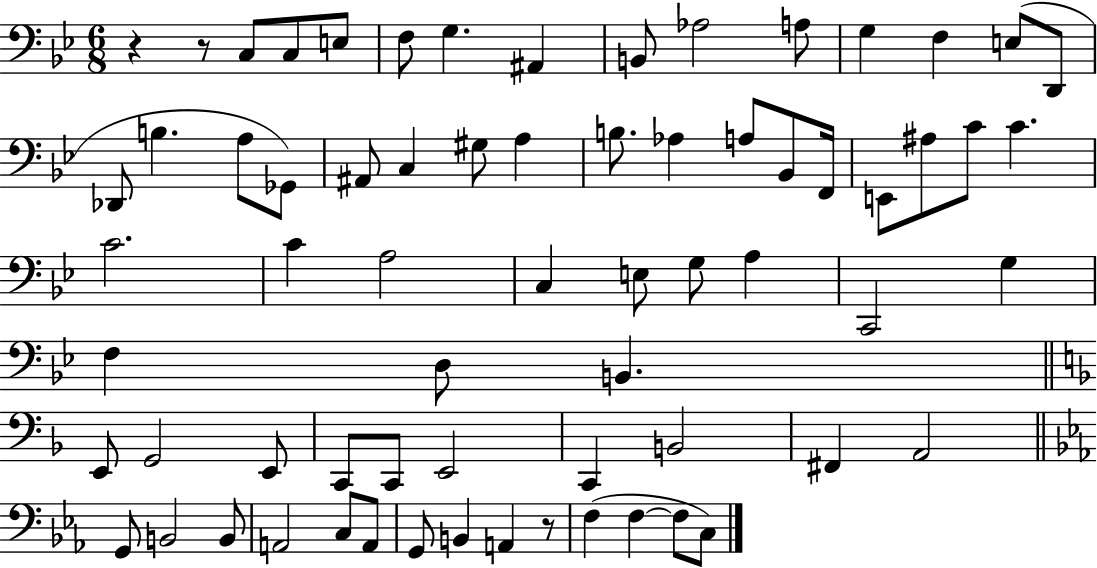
R/q R/e C3/e C3/e E3/e F3/e G3/q. A#2/q B2/e Ab3/h A3/e G3/q F3/q E3/e D2/e Db2/e B3/q. A3/e Gb2/e A#2/e C3/q G#3/e A3/q B3/e. Ab3/q A3/e Bb2/e F2/s E2/e A#3/e C4/e C4/q. C4/h. C4/q A3/h C3/q E3/e G3/e A3/q C2/h G3/q F3/q D3/e B2/q. E2/e G2/h E2/e C2/e C2/e E2/h C2/q B2/h F#2/q A2/h G2/e B2/h B2/e A2/h C3/e A2/e G2/e B2/q A2/q R/e F3/q F3/q F3/e C3/e